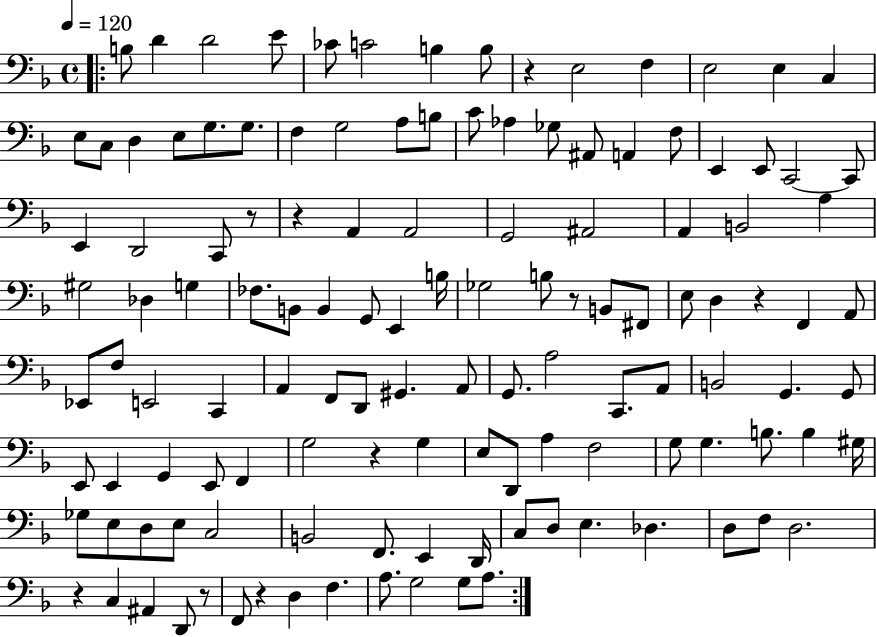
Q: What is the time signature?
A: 4/4